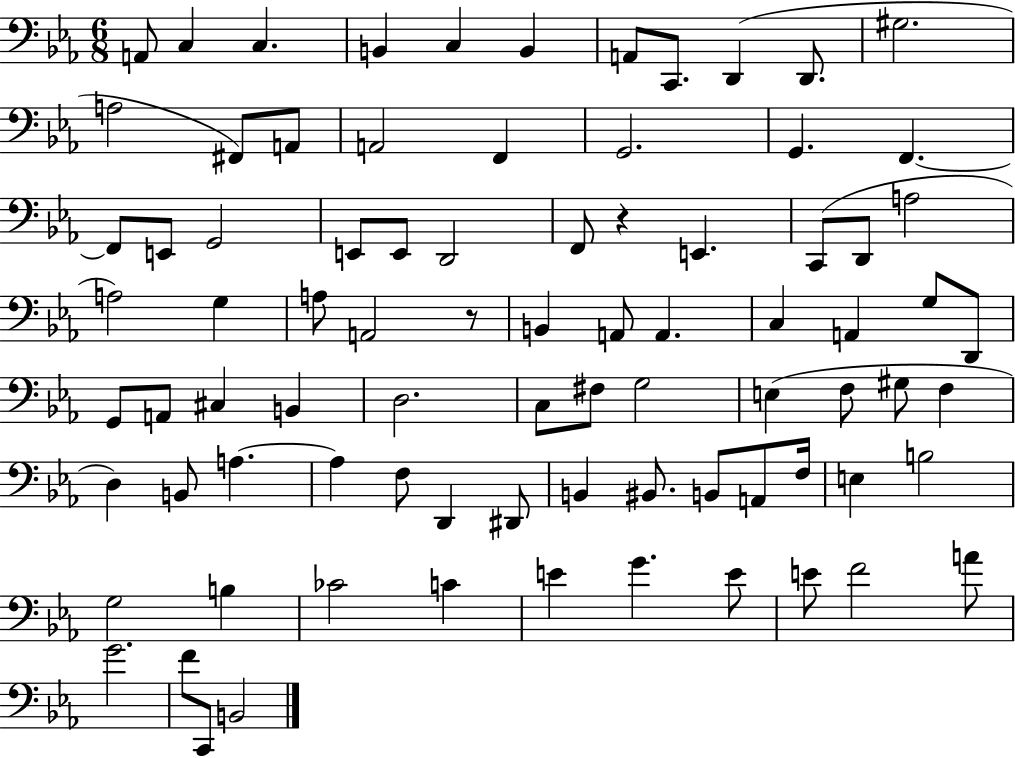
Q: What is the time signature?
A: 6/8